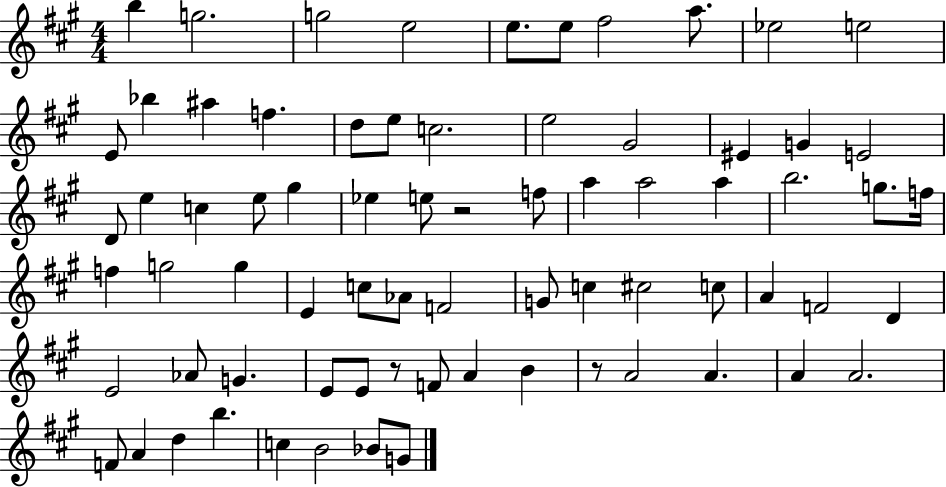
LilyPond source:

{
  \clef treble
  \numericTimeSignature
  \time 4/4
  \key a \major
  b''4 g''2. | g''2 e''2 | e''8. e''8 fis''2 a''8. | ees''2 e''2 | \break e'8 bes''4 ais''4 f''4. | d''8 e''8 c''2. | e''2 gis'2 | eis'4 g'4 e'2 | \break d'8 e''4 c''4 e''8 gis''4 | ees''4 e''8 r2 f''8 | a''4 a''2 a''4 | b''2. g''8. f''16 | \break f''4 g''2 g''4 | e'4 c''8 aes'8 f'2 | g'8 c''4 cis''2 c''8 | a'4 f'2 d'4 | \break e'2 aes'8 g'4. | e'8 e'8 r8 f'8 a'4 b'4 | r8 a'2 a'4. | a'4 a'2. | \break f'8 a'4 d''4 b''4. | c''4 b'2 bes'8 g'8 | \bar "|."
}